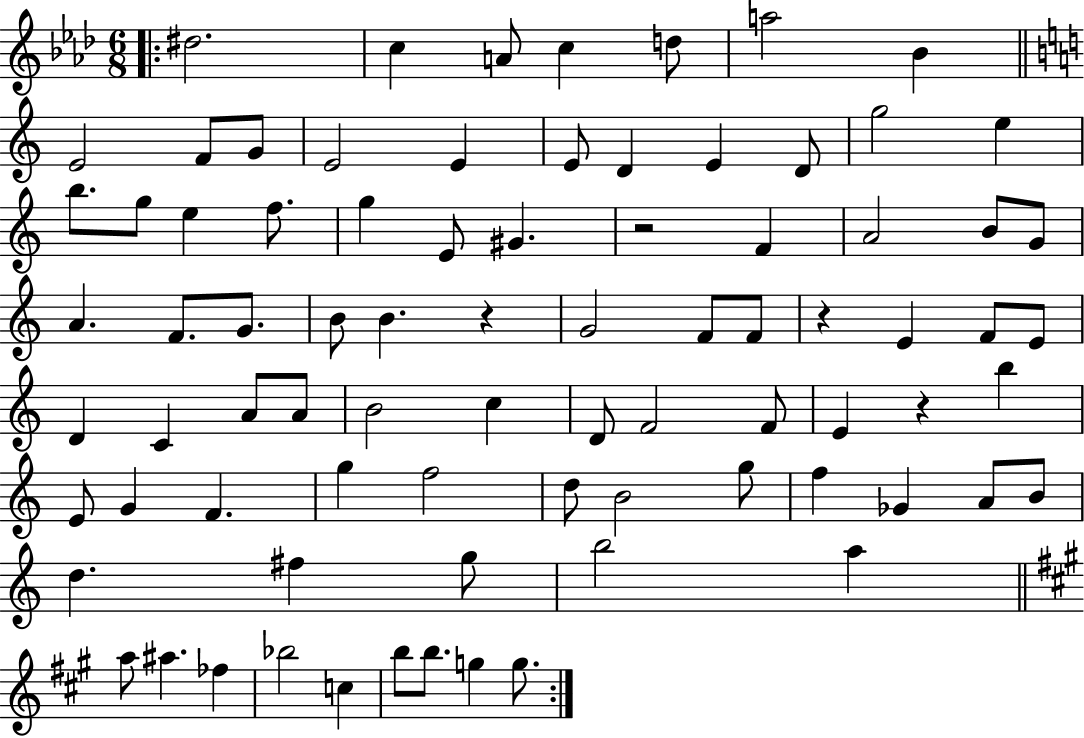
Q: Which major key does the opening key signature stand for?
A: Ab major